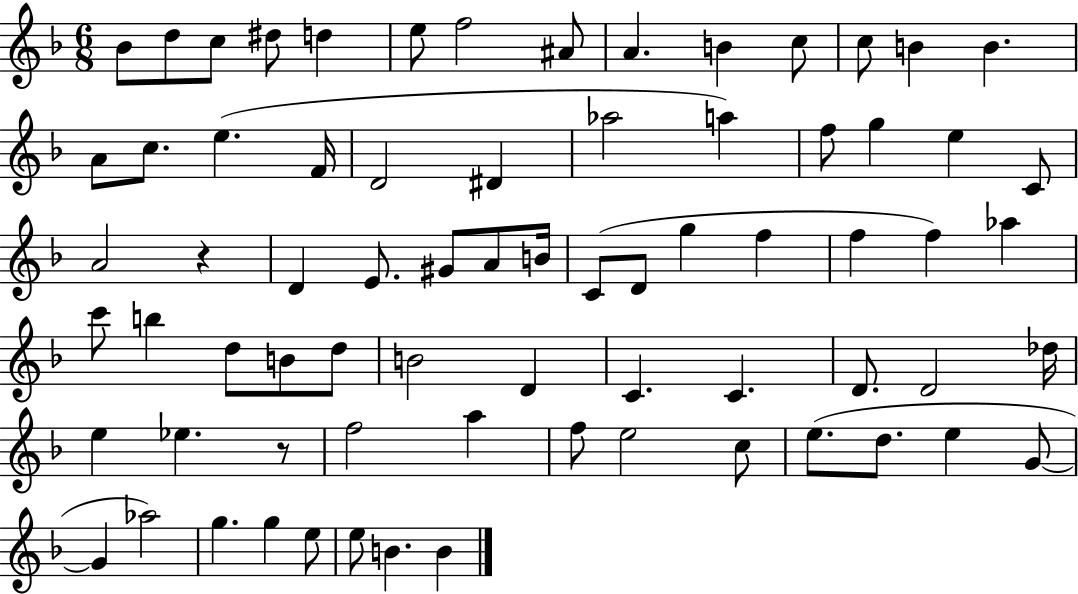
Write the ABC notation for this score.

X:1
T:
M:6/8
L:1/8
K:F
B d c ^d =d2 | e f4 ^A | A3 =B2 c | c =B2 =B3 |
A c3/2 (e3 F/2 | D4 ^D2 | _a4 =a2) | f g2 e2 C |
A4 z2 | D2 E3/2 ^G A =B/2 | (C D g2 f2 | f2 f2) _a2 |
c' =b2 d =B d | =B4 D2 | C3 C3 | D3/2 D4 _d/2 |
e2 _e3 z | f4 a2 | f e4 c | (e3/2 d3/2 e2 G- |
G2 _a4) | g3 g2 e | e =B3 =B2 |]